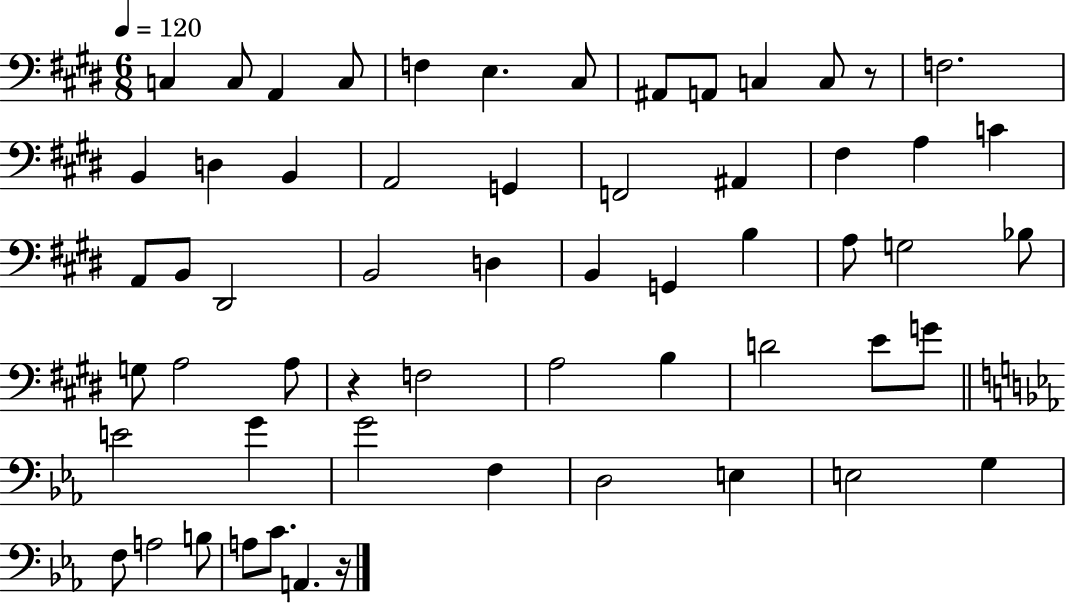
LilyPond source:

{
  \clef bass
  \numericTimeSignature
  \time 6/8
  \key e \major
  \tempo 4 = 120
  c4 c8 a,4 c8 | f4 e4. cis8 | ais,8 a,8 c4 c8 r8 | f2. | \break b,4 d4 b,4 | a,2 g,4 | f,2 ais,4 | fis4 a4 c'4 | \break a,8 b,8 dis,2 | b,2 d4 | b,4 g,4 b4 | a8 g2 bes8 | \break g8 a2 a8 | r4 f2 | a2 b4 | d'2 e'8 g'8 | \break \bar "||" \break \key ees \major e'2 g'4 | g'2 f4 | d2 e4 | e2 g4 | \break f8 a2 b8 | a8 c'8. a,4. r16 | \bar "|."
}